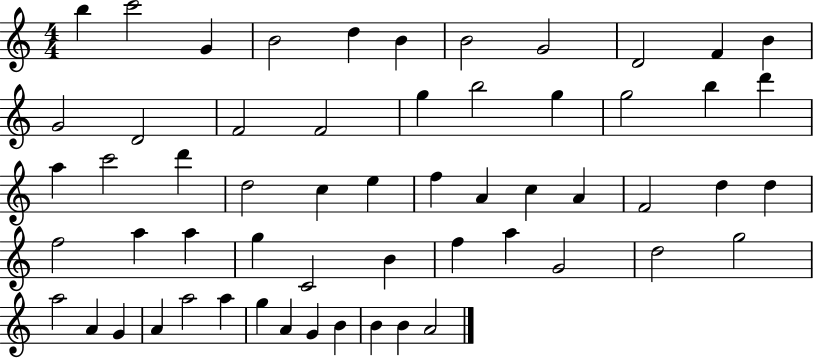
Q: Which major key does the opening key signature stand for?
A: C major